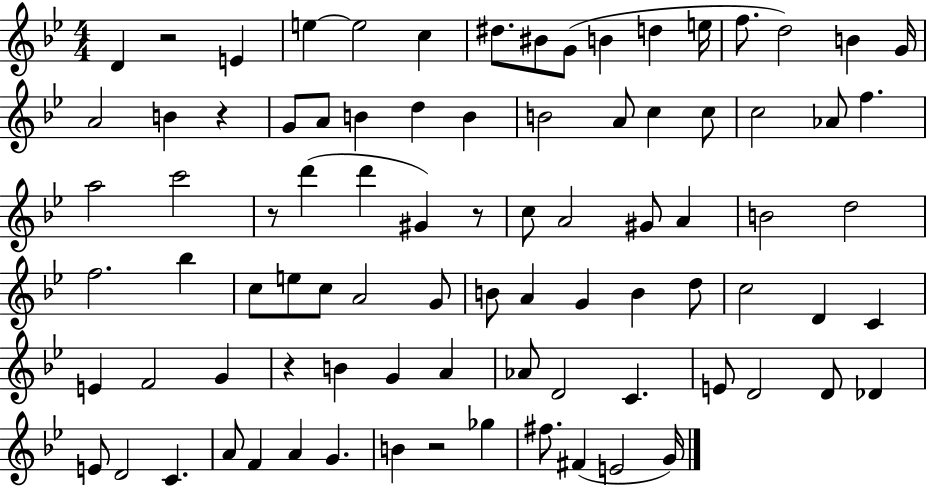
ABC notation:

X:1
T:
M:4/4
L:1/8
K:Bb
D2 z4 =E2 | =e2- =e4 c2 | ^d3/2 ^B (G =B2 =d2 =e/2 | f3/2 d4) =B2 G/2 |
A4 =B2 z2 | G A =B2 d2 =B2 | =B4 A c2 c | c4 _A f3 |
a4 c'4 | z (d'2 d'2 ^G2) z | c A4 ^G A2 | =B4 d4 |
f6 b2 | c =e c A4 G | =B A2 G2 =B2 d | c4 D2 C2 |
=E2 F4 G2 | z2 =B2 G2 A2 | _A D4 C3 | =E D4 D _D2 |
=E D4 C3 | A F2 A2 G3 | =B2 z4 _g2 | ^f3/2 (^F2 =E4 G/2) |]